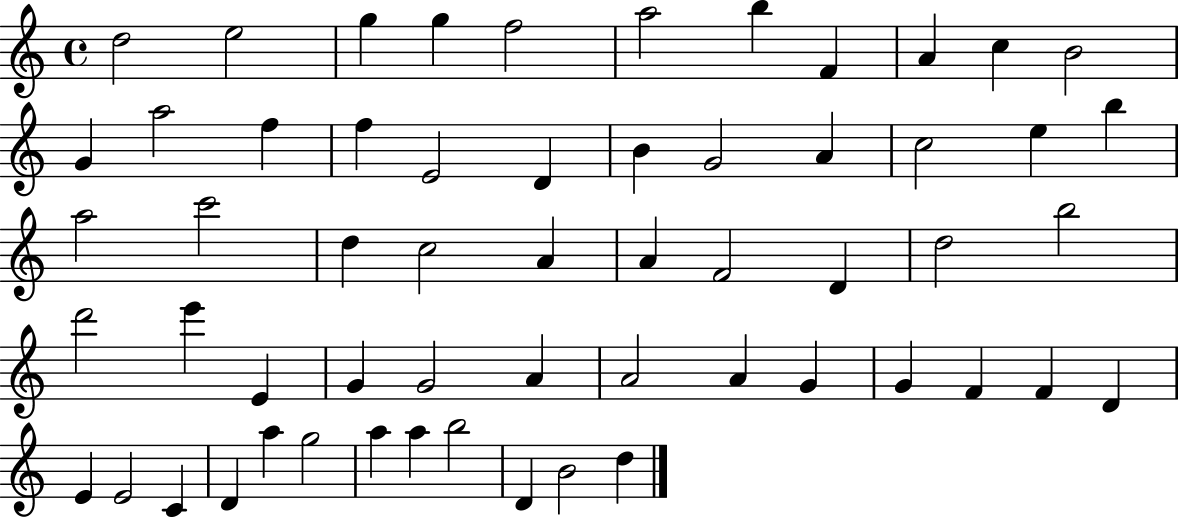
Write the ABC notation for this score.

X:1
T:
M:C
L:1/8
K:C
d4 e4 | g2 g2 f4 | a4 b2 F2 | A2 c2 B4 |
G2 a4 f2 | f2 E4 D2 | B2 G4 A2 | c4 e2 b2 |
a4 c'4 | d2 c4 A2 | A2 F4 D2 | d4 b4 |
d'4 e'2 E2 | G2 G4 A2 | A4 A2 G2 | G2 F2 F2 D2 |
E2 E4 C2 | D2 a2 g4 | a2 a2 b4 | D2 B4 d2 |]